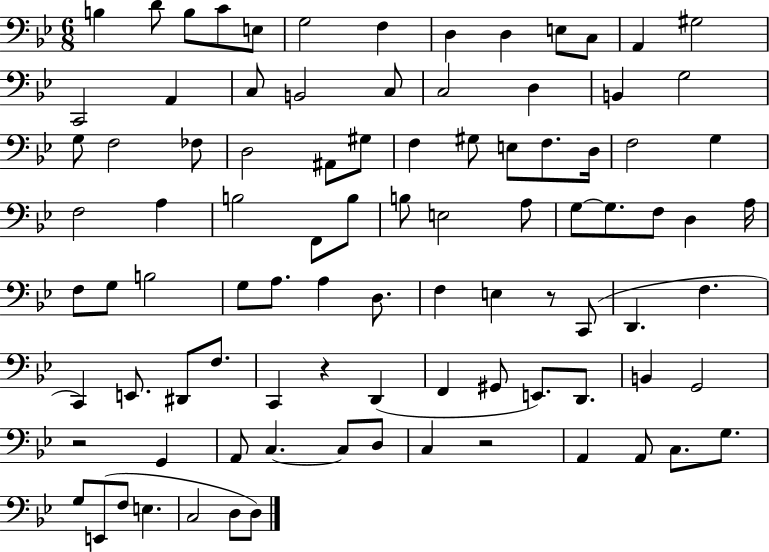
{
  \clef bass
  \numericTimeSignature
  \time 6/8
  \key bes \major
  b4 d'8 b8 c'8 e8 | g2 f4 | d4 d4 e8 c8 | a,4 gis2 | \break c,2 a,4 | c8 b,2 c8 | c2 d4 | b,4 g2 | \break g8 f2 fes8 | d2 ais,8 gis8 | f4 gis8 e8 f8. d16 | f2 g4 | \break f2 a4 | b2 f,8 b8 | b8 e2 a8 | g8~ g8. f8 d4 a16 | \break f8 g8 b2 | g8 a8. a4 d8. | f4 e4 r8 c,8( | d,4. f4. | \break c,4) e,8. dis,8 f8. | c,4 r4 d,4( | f,4 gis,8 e,8.) d,8. | b,4 g,2 | \break r2 g,4 | a,8 c4.~ c8 d8 | c4 r2 | a,4 a,8 c8. g8. | \break g8 e,8( f8 e4. | c2 d8 d8) | \bar "|."
}